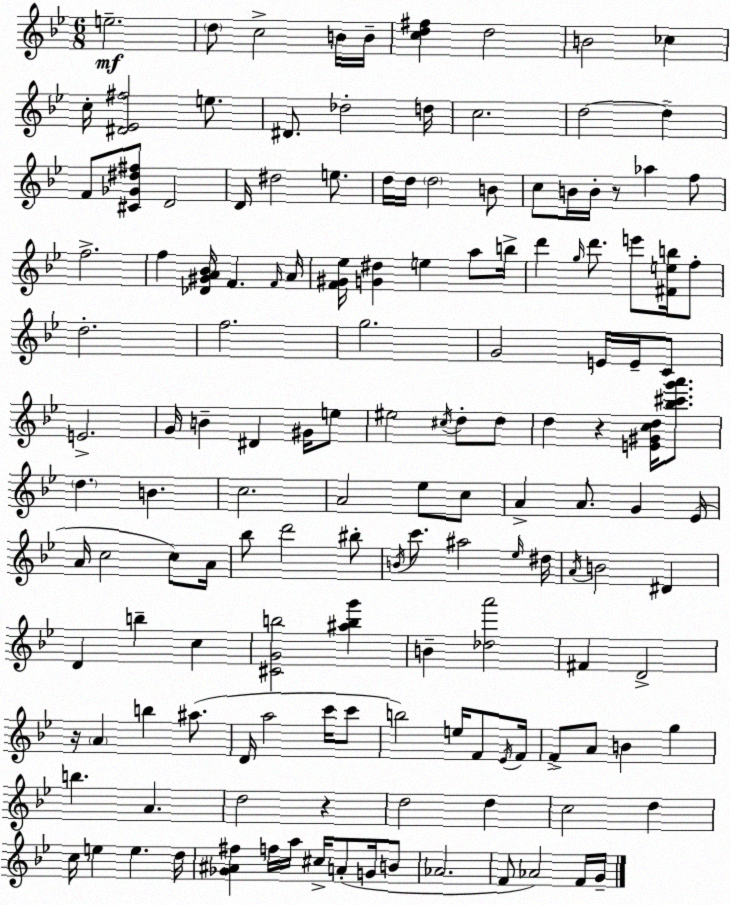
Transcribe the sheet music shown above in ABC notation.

X:1
T:
M:6/8
L:1/8
K:Gm
!mf!!tenuto!=e6 | d !accent!c4 =B/2 !tenuto!=B/2 | [cd^f]2 d4 | =B4 _c2 |
.c/2 [^DE^f]4 =e3/2 | ^D3/2 ._d4 =d/2 | c6 | d4- !tenuto!d2 |
F [^C_G^d^f] =D4 | D/2 ^d4 =e3/2 | d/2 d/2 d4 =B | c =B/2 .=B/2 z _a2 f |
!accent!f6 | f2 [_D^GAB]/2 F3 {F/2} A/2 | [F^Ge]/2 [=G^d]2 =e2 a !accent!=b/2 | d'2 {g/2} d'3/2 =e' [^F=e=b]/2 .=f |
.d6 | f6 | g6 | G4 =E/2 !tenuto!=E/2 C |
!accent!=E6 | G/2 !tenuto!=B2 ^D2 ^G/2 =e | ^e4 {/^c/2} .d d | d2 z2 [=E^Gcd]/2 [b^c'=g'a']3/2 |
d3 =B3 | c6 | A4 e c | !accent!A2 A3/2 G2 (E/2 |
A/2 c4 c) A/2 | b d'4 .^b | {/=B/2} c'3/2 ^a4 {e/2} ^d/2 | {/A/2} =B4 ^D2 |
D2 !tenuto!=b2 c2 | [^CG=b]4 [^a=bg']2 | !tenuto!=B2 [_da']4 | ^F2 !accent!D4 |
z/2 A2 =b2 (^a3/2 | D/2 a4 c'/2 c' | =b4) =e/2 F {/_E/2} F/2 | !accent!F A =B2 g2 |
=b3 A3 | d4 z2 | d4 d2 | c4 d2 |
c/2 =e2 =e3 d/2 | [_G^A^f]2 =f/2 =a/2 !accent!^c/2 (.=A =G/2 =B | _A6 | F _A4) F/2 !tenuto!G/2 |]